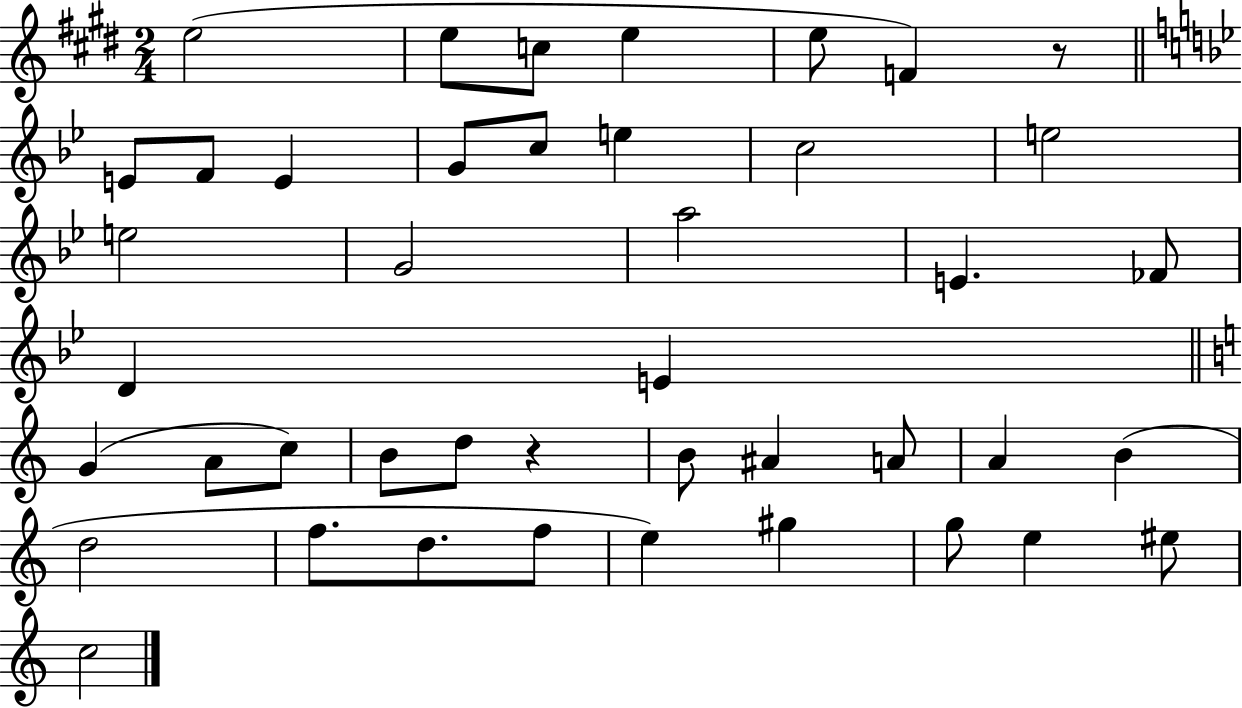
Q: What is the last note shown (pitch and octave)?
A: C5